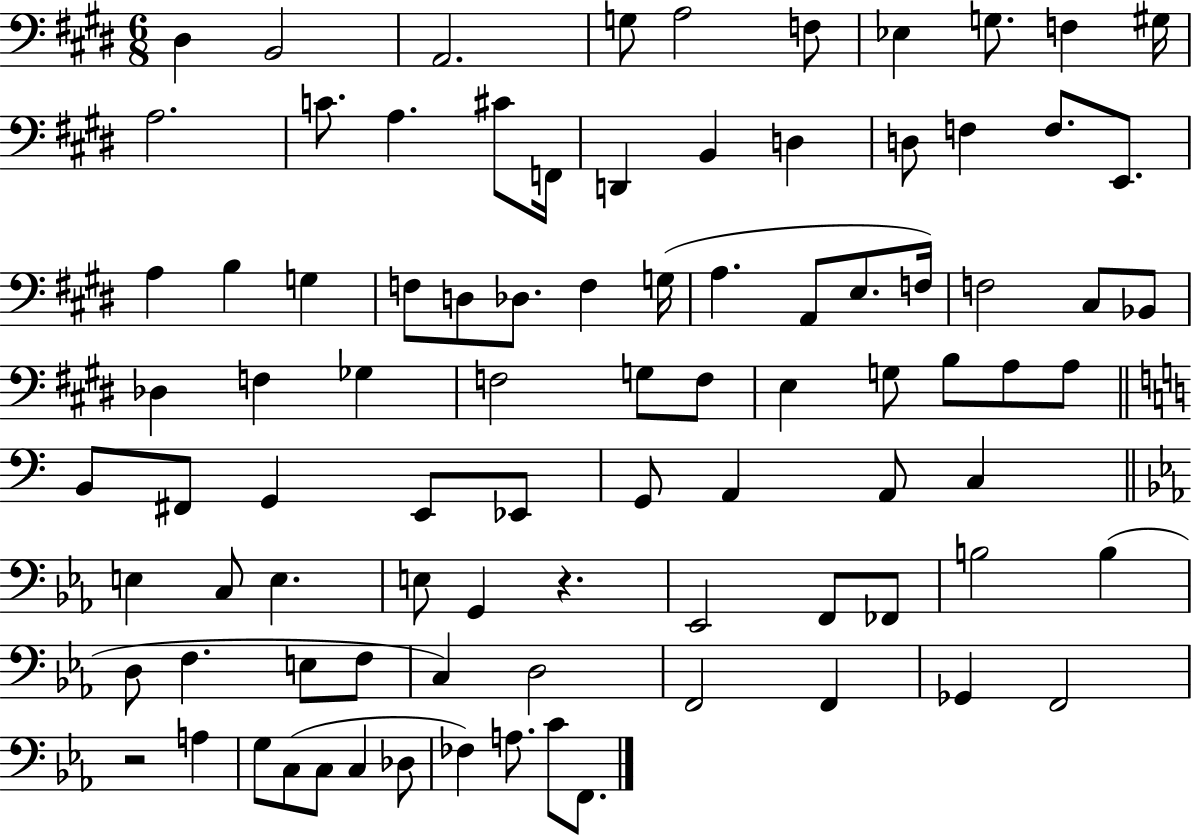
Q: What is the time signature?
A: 6/8